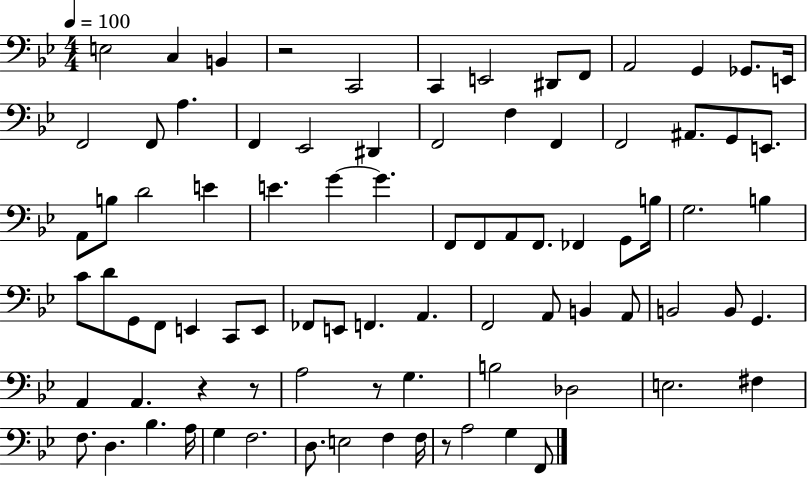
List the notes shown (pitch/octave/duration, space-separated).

E3/h C3/q B2/q R/h C2/h C2/q E2/h D#2/e F2/e A2/h G2/q Gb2/e. E2/s F2/h F2/e A3/q. F2/q Eb2/h D#2/q F2/h F3/q F2/q F2/h A#2/e. G2/e E2/e. A2/e B3/e D4/h E4/q E4/q. G4/q G4/q. F2/e F2/e A2/e F2/e. Fb2/q G2/e B3/s G3/h. B3/q C4/e D4/e G2/e F2/e E2/q C2/e E2/e Fb2/e E2/e F2/q. A2/q. F2/h A2/e B2/q A2/e B2/h B2/e G2/q. A2/q A2/q. R/q R/e A3/h R/e G3/q. B3/h Db3/h E3/h. F#3/q F3/e. D3/q. Bb3/q. A3/s G3/q F3/h. D3/e. E3/h F3/q F3/s R/e A3/h G3/q F2/e